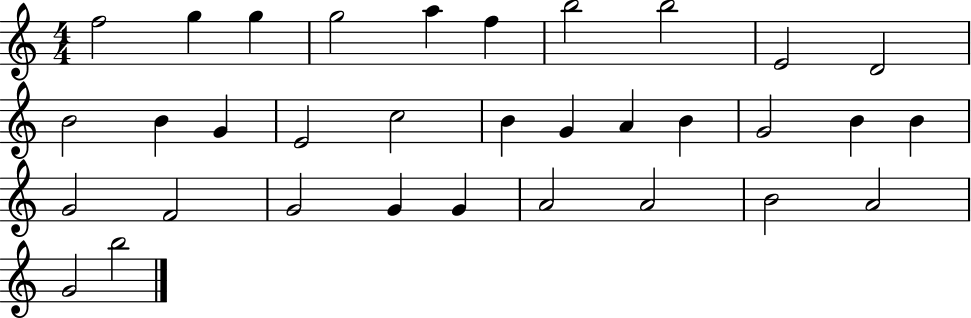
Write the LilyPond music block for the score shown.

{
  \clef treble
  \numericTimeSignature
  \time 4/4
  \key c \major
  f''2 g''4 g''4 | g''2 a''4 f''4 | b''2 b''2 | e'2 d'2 | \break b'2 b'4 g'4 | e'2 c''2 | b'4 g'4 a'4 b'4 | g'2 b'4 b'4 | \break g'2 f'2 | g'2 g'4 g'4 | a'2 a'2 | b'2 a'2 | \break g'2 b''2 | \bar "|."
}